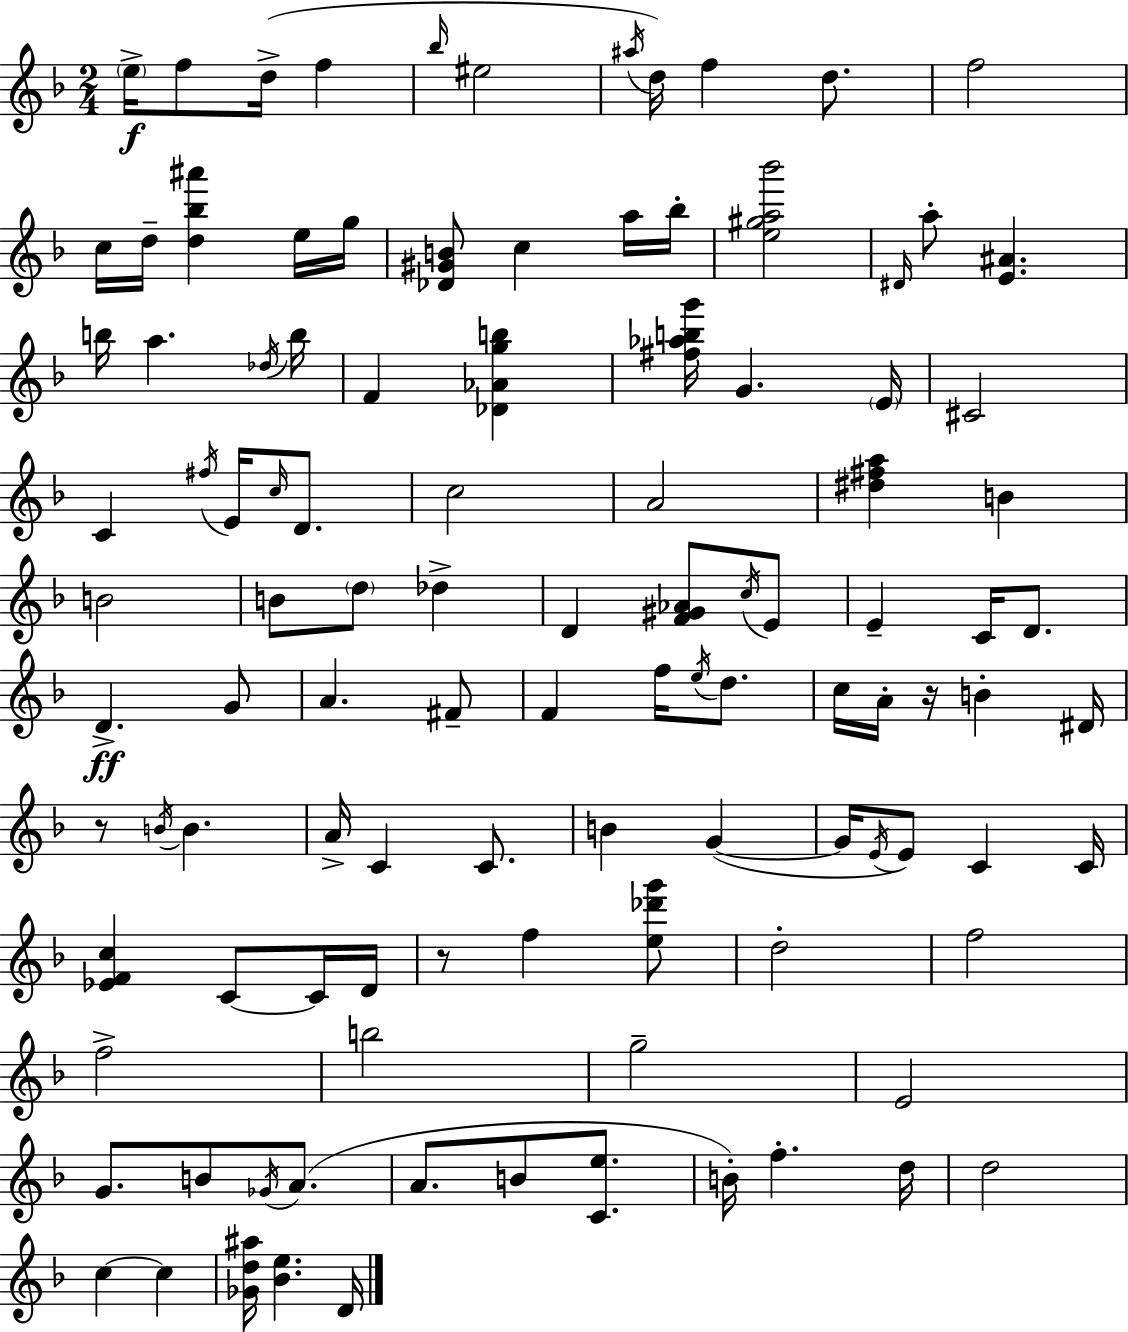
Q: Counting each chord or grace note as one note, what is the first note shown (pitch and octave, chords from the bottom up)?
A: E5